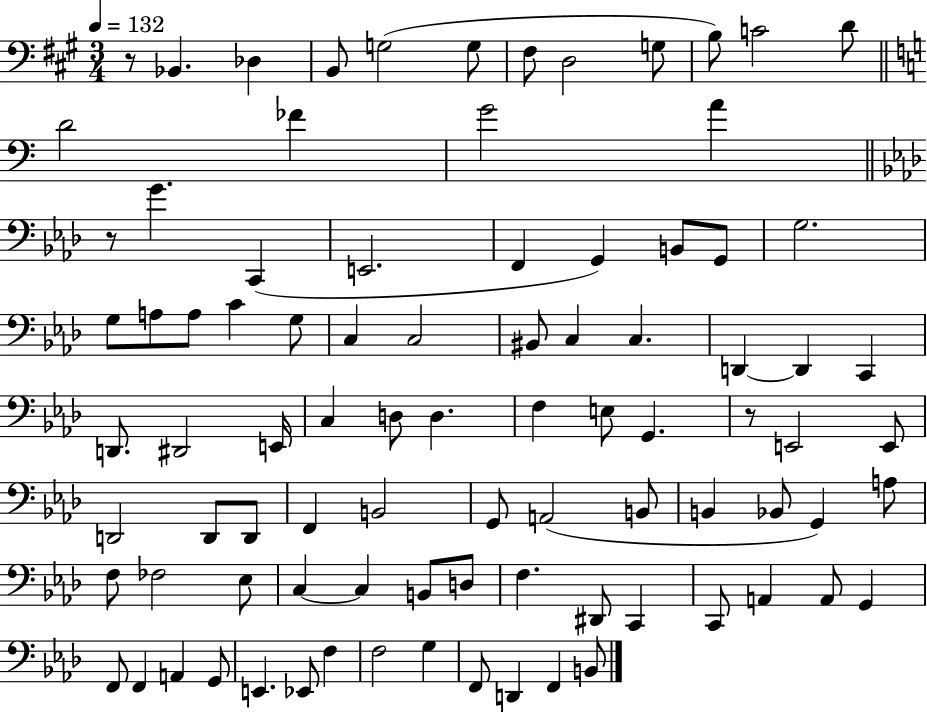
R/e Bb2/q. Db3/q B2/e G3/h G3/e F#3/e D3/h G3/e B3/e C4/h D4/e D4/h Fb4/q G4/h A4/q R/e G4/q. C2/q E2/h. F2/q G2/q B2/e G2/e G3/h. G3/e A3/e A3/e C4/q G3/e C3/q C3/h B#2/e C3/q C3/q. D2/q D2/q C2/q D2/e. D#2/h E2/s C3/q D3/e D3/q. F3/q E3/e G2/q. R/e E2/h E2/e D2/h D2/e D2/e F2/q B2/h G2/e A2/h B2/e B2/q Bb2/e G2/q A3/e F3/e Fb3/h Eb3/e C3/q C3/q B2/e D3/e F3/q. D#2/e C2/q C2/e A2/q A2/e G2/q F2/e F2/q A2/q G2/e E2/q. Eb2/e F3/q F3/h G3/q F2/e D2/q F2/q B2/e